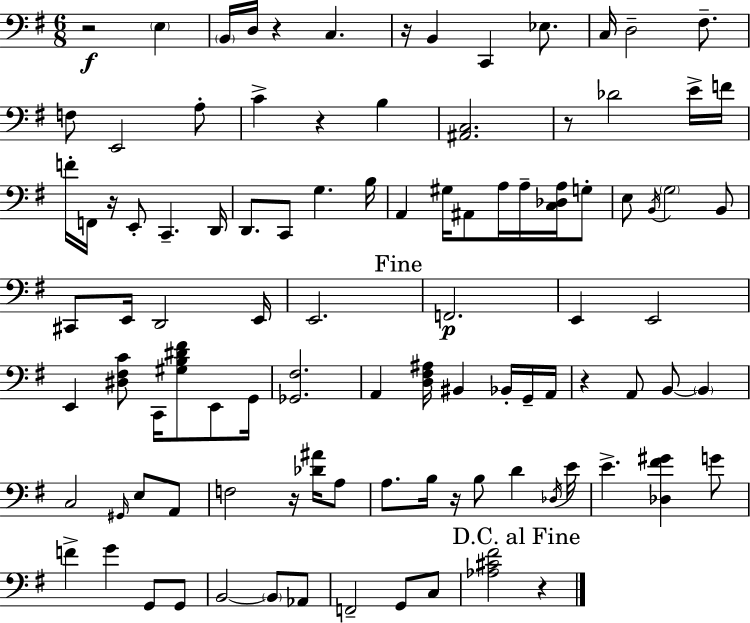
{
  \clef bass
  \numericTimeSignature
  \time 6/8
  \key e \minor
  r2\f \parenthesize e4 | \parenthesize b,16 d16 r4 c4. | r16 b,4 c,4 ees8. | c16 d2-- fis8.-- | \break f8 e,2 a8-. | c'4-> r4 b4 | <ais, c>2. | r8 des'2 e'16-> f'16 | \break f'16-. f,16 r16 e,8-. c,4.-- d,16 | d,8. c,8 g4. b16 | a,4 gis16 ais,8 a16 a16-- <c des a>16 g8-. | e8 \acciaccatura { b,16 } \parenthesize g2 b,8 | \break cis,8 e,16 d,2 e,16 | e,2. | \once \override Score.RehearsalMark.break-visibility = #begin-of-line-invisible \once \override Score.RehearsalMark.self-alignment-X = #RIGHT \mark "Fine" f,2.\p | e,4 e,2 | \break e,4 <dis fis c'>8 c,16 <gis b dis' fis'>8 e,8 g,16 | <ges, fis>2. | a,4 <d fis ais>16 bis,4 bes,16-. g,16-- a,16 | r4 a,8 b,8~ \parenthesize b,4 | \break c2 \grace { gis,16 } e8 a,8 | f2 r16 <des' ais'>16 a8 | a8. b16 r16 b8 d'4 \acciaccatura { des16 } e'16 | e'4.-> <des fis' gis'>4 g'8 | \break f'4-> g'4 g,8 g,8 | b,2~ \parenthesize b,8 aes,8 | f,2-- g,8 c8 | <aes cis' fis'>2 r4 | \break \once \override Score.RehearsalMark.break-visibility = #begin-of-line-invisible \once \override Score.RehearsalMark.self-alignment-X = #RIGHT \mark "D.C. al Fine" \bar "|."
}